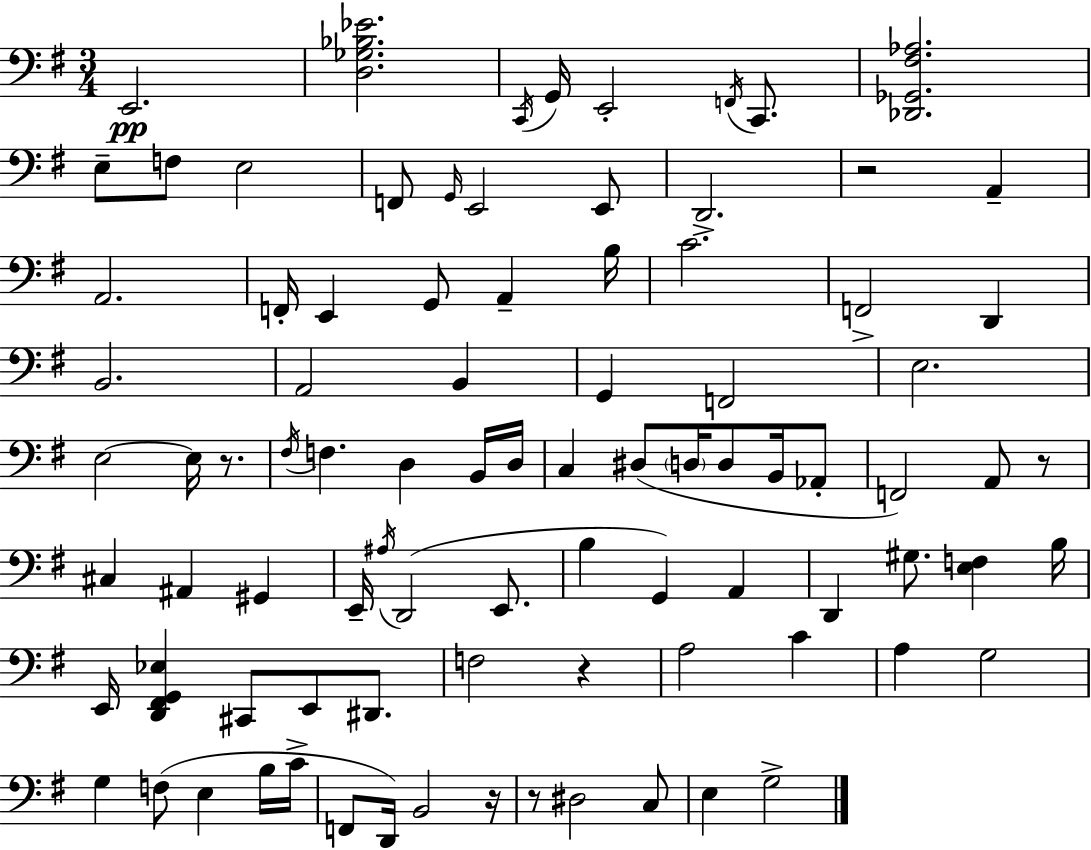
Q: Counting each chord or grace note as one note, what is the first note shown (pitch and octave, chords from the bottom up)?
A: E2